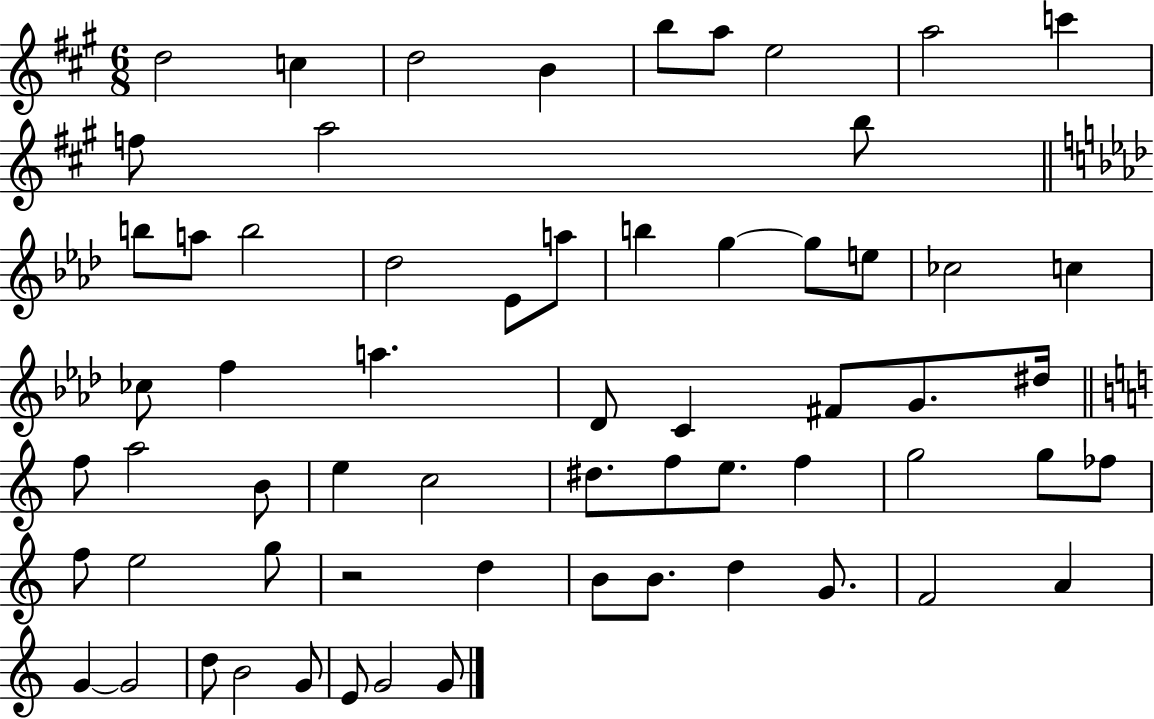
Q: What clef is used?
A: treble